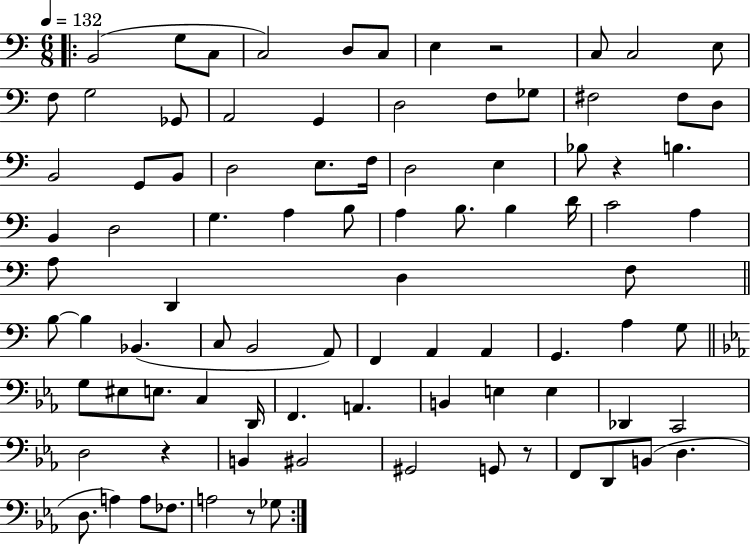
X:1
T:
M:6/8
L:1/8
Q:1/4=132
K:C clef=bass
|: (B,,4 G, C, | C,4) D, C, | E,2 z4 | C, C,4 E, |
F, G,4 _G,, | A,,4 G,,2 | D,4 F, _G, | ^F,4 ^F, D, |
B,,4 G,, B,, | D,4 E,3/2 F,/2 | D,4 E,2 | _B, z2 =B,3 |
B,,2 D,4 | G,3 A,2 B, | A,2 B,3/2 B,2 D/2 | C4 A,2 |
A, D,,2 D,2 F, ||
K:C clef=bass
B,- B,2 (_B,,3 | C, B,,4 A,,) | F,,2 A,,2 A,,2 | G,,3 A,2 G, ||
K:Cm clef=bass
G, ^E, =E,3/2 C,2 D,,/2 | F,,3 =A,,3 | =B,,2 =E,2 =E,2 | _D,,2 C,,4 |
D,4 z2 | =B,,2 ^B,,4 | ^G,,4 =G,, z | F,, D,, (=B,, D,3 |
D,3/2 =A,2) =A, _F,3/2 | =A,4 z _G, :|